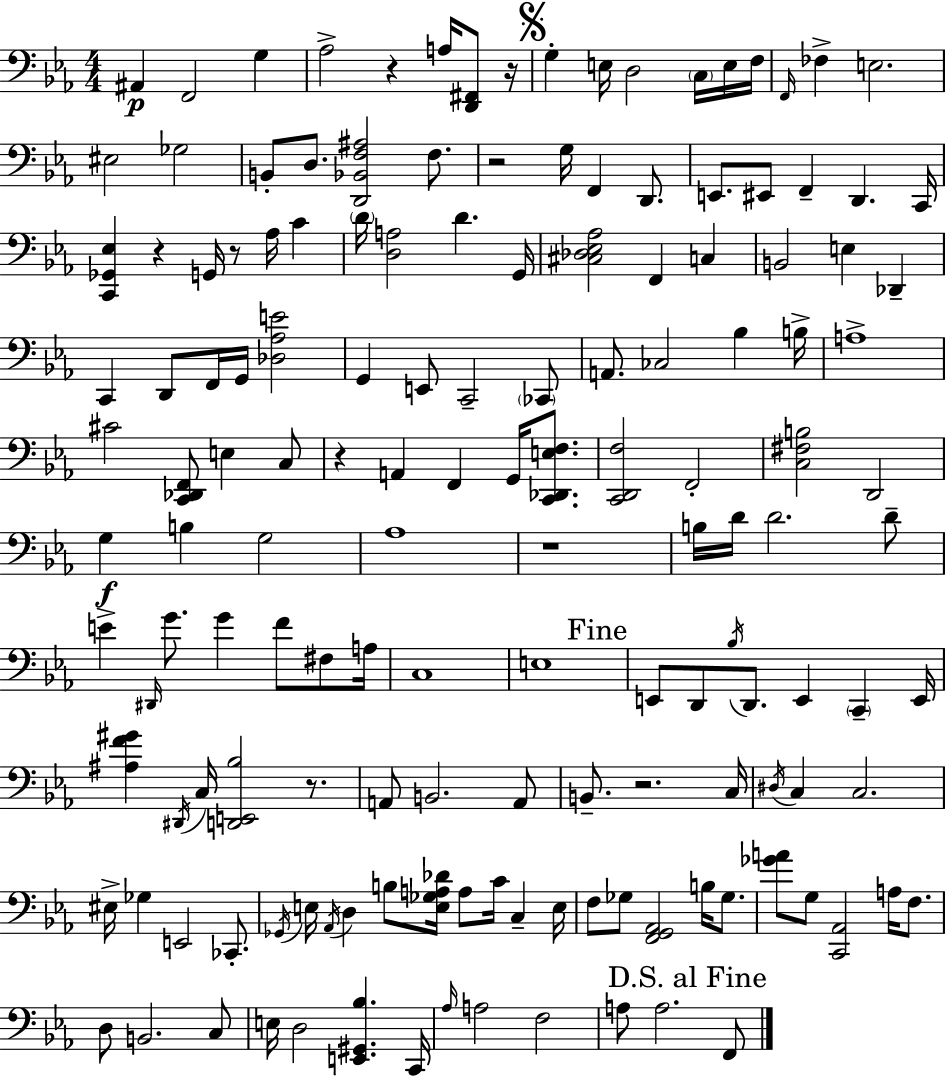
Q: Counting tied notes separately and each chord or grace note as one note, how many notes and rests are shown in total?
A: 151